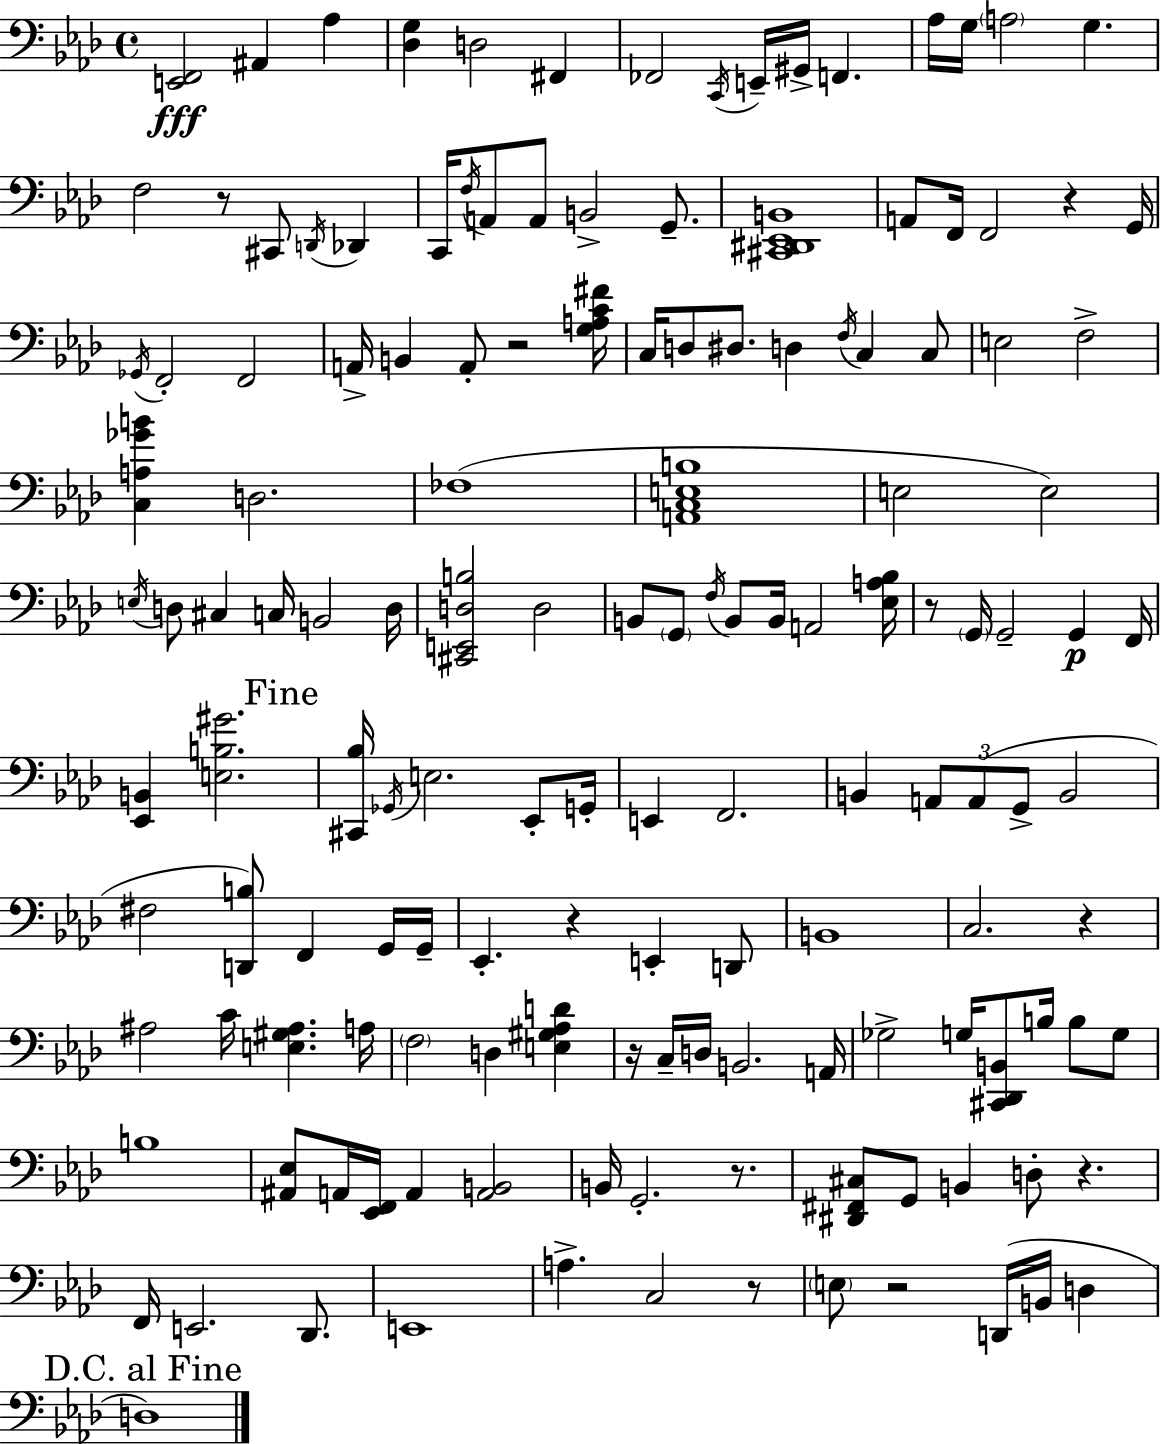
X:1
T:
M:C
L:1/8
K:Ab clef=bass
!fff![=E,,F,,]4 ^A,,2 _A,2 | [D,G,]2 =D,4 ^F,,2 | _F,,4 {/C,,/2} !tenuto!=E,,/2 !accent!^G,,/2 =F,,3 | A,/2 G,/2 =A,4 G,3 |
F,4 z ^C,, {/=D,,/2} _D,,2 | C,,/2 {/F,/2} =A,, =A,, !accent!=B,,4 !tenuto!G,,3/2 | [^C,,^D,,E,,=B,,]8 | =A,, F,,/2 F,,4 z2 G,,/2 |
{/_G,,/2} .F,,4 F,,4 | !accent!=A,,/2 =B,,2 .=A,, z4 [G,=A,C^F]/2 | C,/2 =D, ^D,3/2 =D,2 {/F,/2} C,2 C, | =E,4 !accent!F,4 |
[C,=A,_G=B]2 =D,6 | (_F,8 | [=A,,C,=E,=B,]8 | =E,4 =E,4) |
{/=E,/2} =D, ^C,2 =C,/2 =B,,4 =D,/2 | [^C,,=E,,=D,=B,]4 =D,4 | =B,, G,, {/F,/2} =B,, =B,,/2 =A,,4 [E,=A,_B,]/2 | z G,,/2 !tenuto!G,,4 !p!G,,2 F,,/2 |
[E,,=B,,]2 [=E,=B,^G]6 "^Fine"| [^C,,B,]/2 {/_G,,/2} =E,6 ._E,, .=G,,/2 | =E,,2 F,,6 | =B,,2 (3=A,, (=A,, !accent!G,, =B,,4 |
^F,4 [=D,,=B,]) =F,,2 G,,/2 !tenuto!G,,/2 | .E,,3 z2 .=E,,2 =D,, | =B,,8 | C,6 z2 |
^A,4 C/2 [=E,^G,^A,]3 =A,/2 | F,4 =D,2 [=E,^G,A,=D]2 | z/2 !tenuto!C,/2 =D,/2 =B,,6 =A,,/2 | !accent!_G,4 =G,/2 [^C,,D,,=B,,] =B,/2 =B, =G, |
=B,8 | [^A,,E,] =A,,/2 [E,,F,,]/2 =A,,2 [=A,,=B,,]4 | =B,,/2 .G,,6 z3/2 | [^D,,^F,,^C,] G,, =B,,2 .=D, z3 |
F,,/2 =E,,6 D,,3/2 | =E,,8 | !accent!=A,3 C,4 z | =E, z4 (=D,,/2 =B,,/2 =D,2 |
=D,8) "^D.C. al Fine"|]